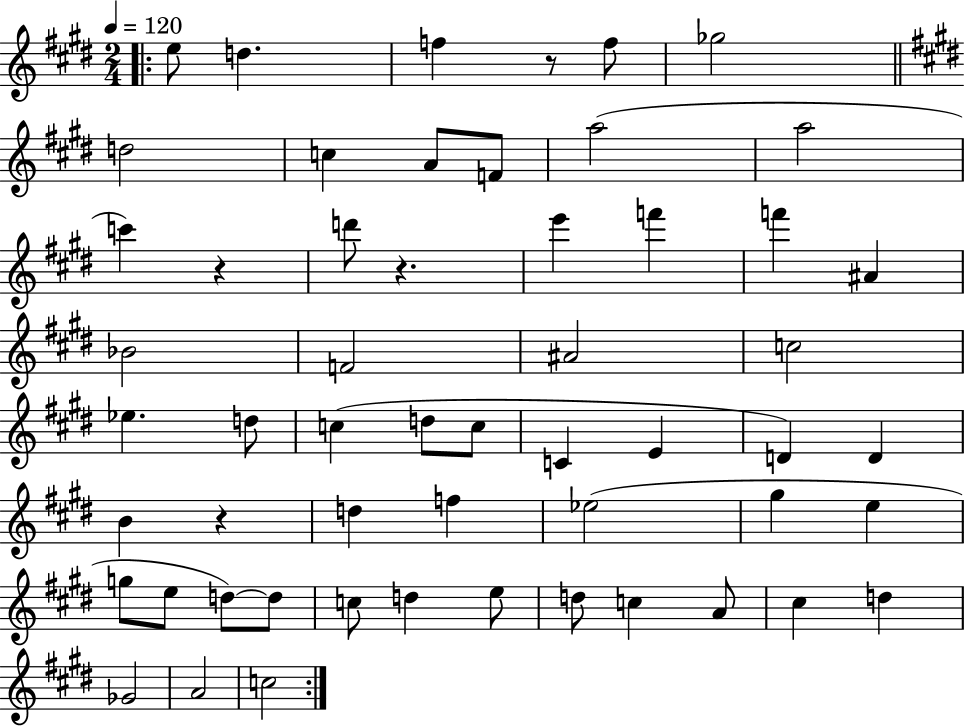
X:1
T:
M:2/4
L:1/8
Q:1/4=120
K:E
|: e =d3 | =f2 z =f | _g4 ||
K:E
=d4 | =c2 A =F | (a4 | a4 |
=c'2) z2 | =d' z3 | e'2 =f'2 | =f'2 ^A2 |
_B4 | =F4 | ^A4 | =c4 |
_e3 =d | (=c2 =d =c | =C2 E2 | =D2) =D2 |
B2 z2 | =d2 =f2 | (_e4 | g2 e2 |
=g e =d-) =d | =c =d2 e | =d =c2 A | c2 =d2 |
_G4 | A4 | =c4 :|